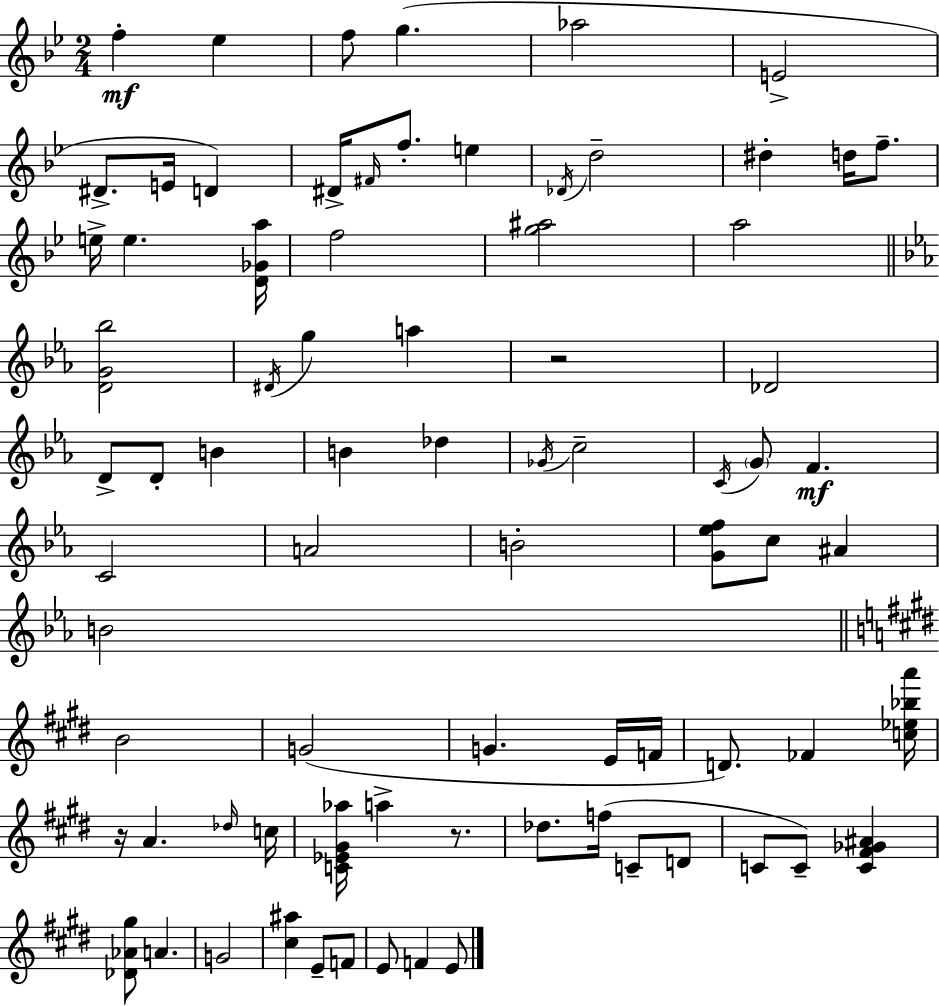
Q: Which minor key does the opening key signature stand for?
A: G minor